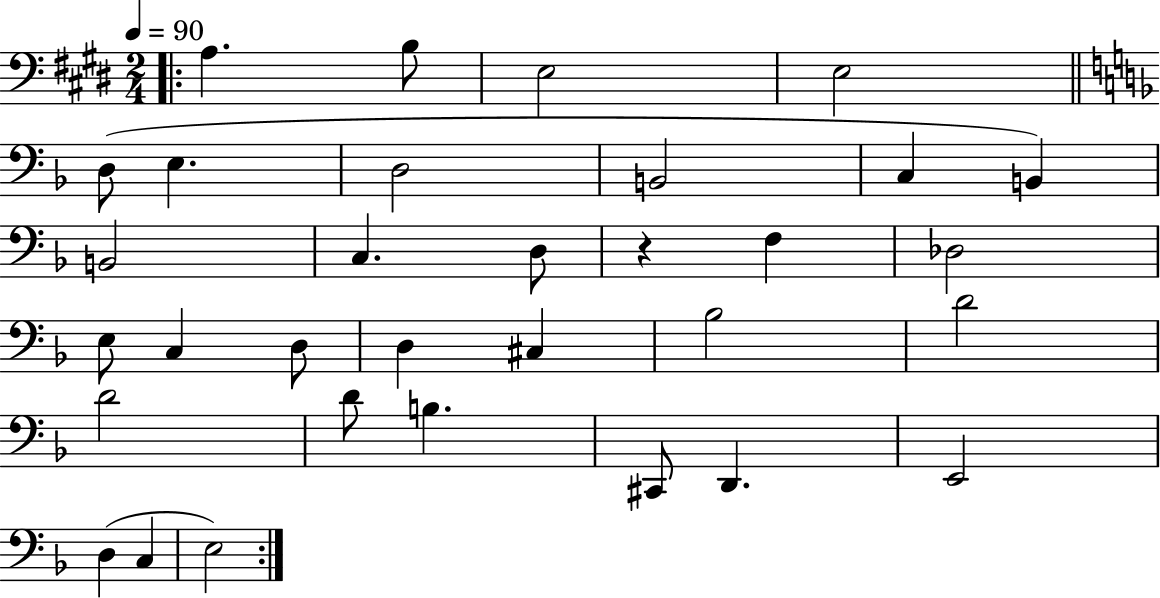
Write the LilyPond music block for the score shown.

{
  \clef bass
  \numericTimeSignature
  \time 2/4
  \key e \major
  \tempo 4 = 90
  \repeat volta 2 { \bar ".|:" a4. b8 | e2 | e2 | \bar "||" \break \key d \minor d8( e4. | d2 | b,2 | c4 b,4) | \break b,2 | c4. d8 | r4 f4 | des2 | \break e8 c4 d8 | d4 cis4 | bes2 | d'2 | \break d'2 | d'8 b4. | cis,8 d,4. | e,2 | \break d4( c4 | e2) | }
}